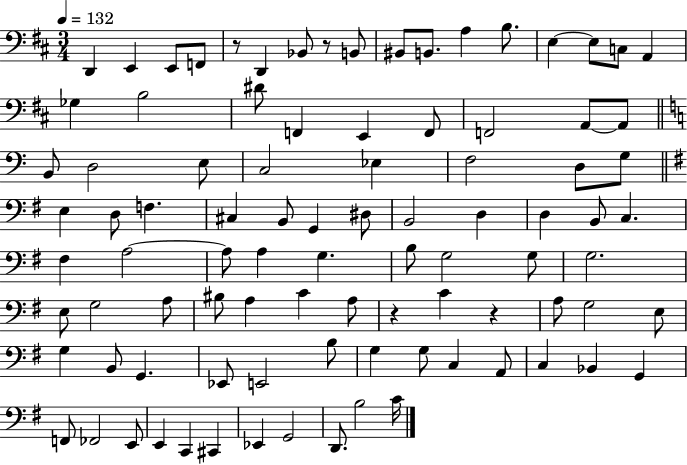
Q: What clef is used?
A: bass